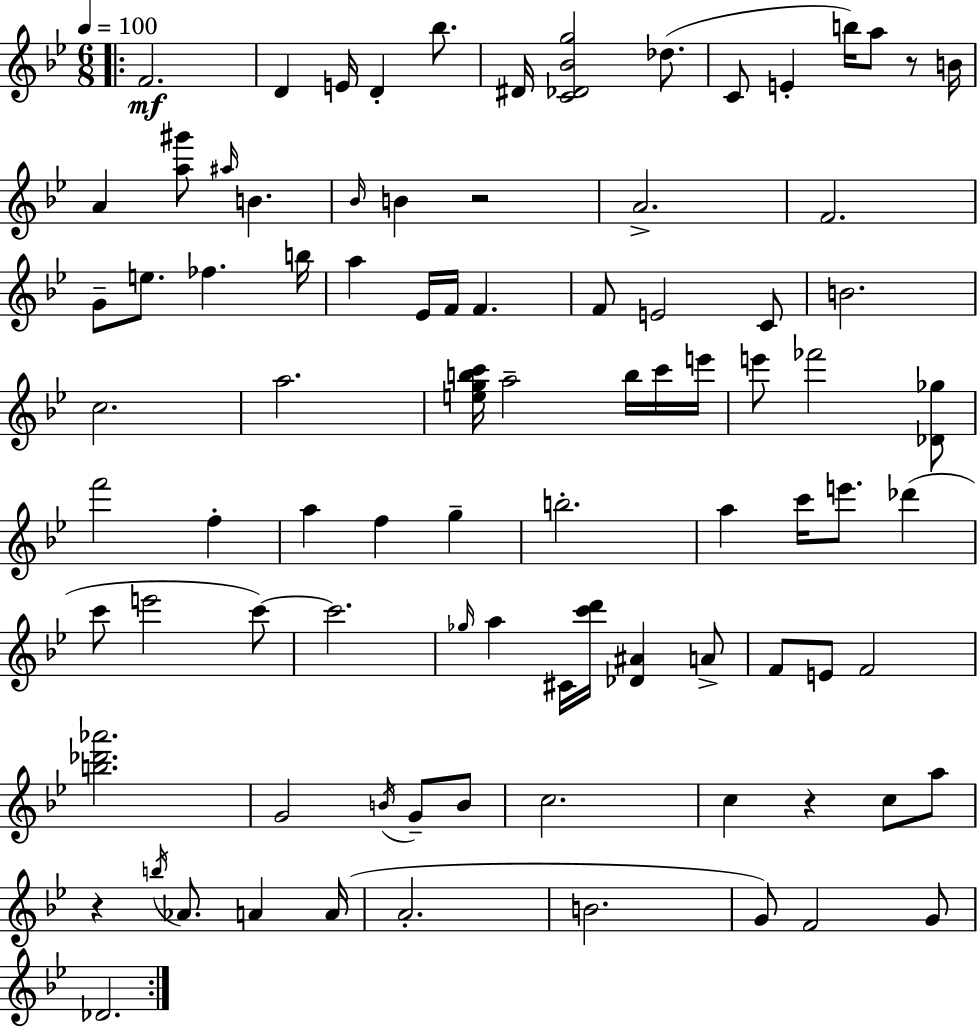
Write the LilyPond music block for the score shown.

{
  \clef treble
  \numericTimeSignature
  \time 6/8
  \key bes \major
  \tempo 4 = 100
  \repeat volta 2 { \bar ".|:" f'2.\mf | d'4 e'16 d'4-. bes''8. | dis'16 <c' des' bes' g''>2 des''8.( | c'8 e'4-. b''16) a''8 r8 b'16 | \break a'4 <a'' gis'''>8 \grace { ais''16 } b'4. | \grace { bes'16 } b'4 r2 | a'2.-> | f'2. | \break g'8-- e''8. fes''4. b''16 | a''4 ees'16 f'16 f'4. | f'8 e'2 c'8 | b'2. | \break c''2. | a''2. | <e'' g'' b'' c'''>16 a''2-- b''16 c'''16 e'''16 | e'''8 fes'''2 <des' ges''>8 | \break f'''2 f''4-. | a''4 f''4 g''4-- | b''2.-. | a''4 c'''16 e'''8. des'''4( | \break c'''8 e'''2 c'''8~) | c'''2. | \grace { ges''16 } a''4 cis'16 <c''' d'''>16 <des' ais'>4 a'8-> | f'8 e'8 f'2 | \break <b'' des''' aes'''>2. | g'2 \acciaccatura { b'16 } g'8-- b'8 | c''2. | c''4 r4 c''8 a''8 | \break r4 \acciaccatura { b''16 } aes'8. a'4 a'16( | a'2.-. | b'2. | g'8) f'2 g'8 | \break des'2. | }
}